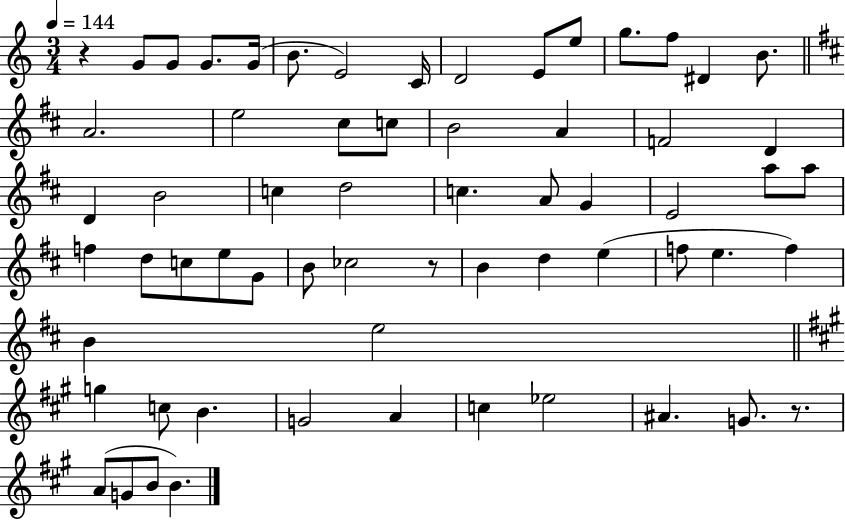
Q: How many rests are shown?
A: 3